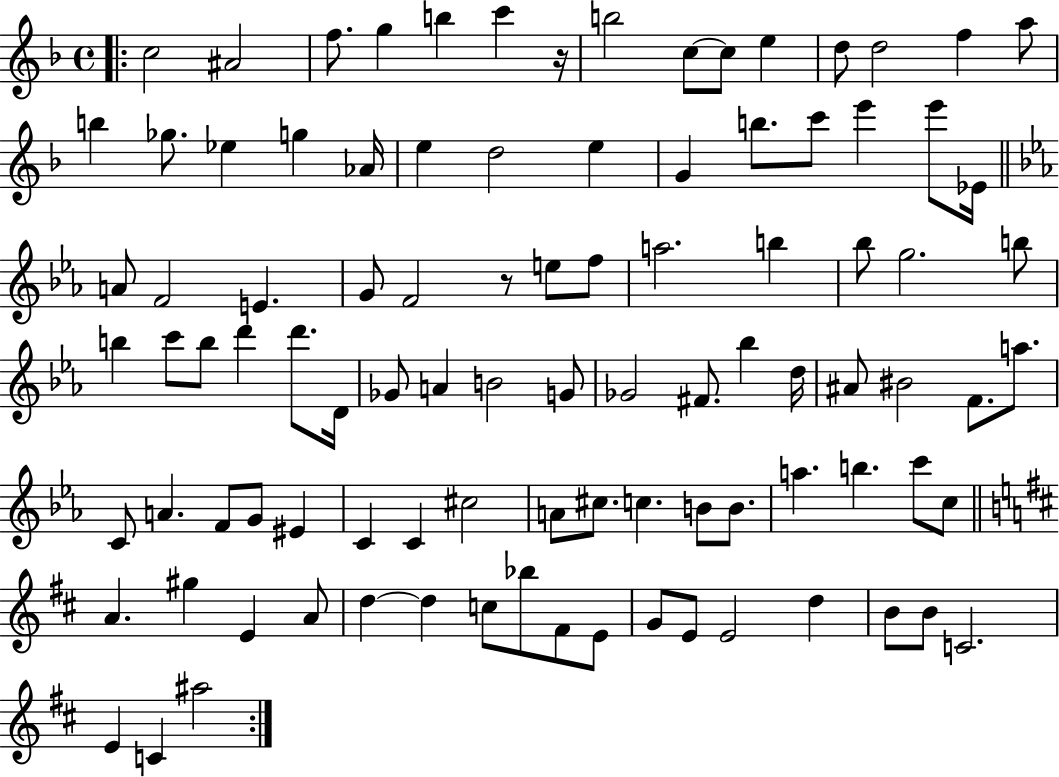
{
  \clef treble
  \time 4/4
  \defaultTimeSignature
  \key f \major
  \repeat volta 2 { \bar ".|:" c''2 ais'2 | f''8. g''4 b''4 c'''4 r16 | b''2 c''8~ c''8 e''4 | d''8 d''2 f''4 a''8 | \break b''4 ges''8. ees''4 g''4 aes'16 | e''4 d''2 e''4 | g'4 b''8. c'''8 e'''4 e'''8 ees'16 | \bar "||" \break \key ees \major a'8 f'2 e'4. | g'8 f'2 r8 e''8 f''8 | a''2. b''4 | bes''8 g''2. b''8 | \break b''4 c'''8 b''8 d'''4 d'''8. d'16 | ges'8 a'4 b'2 g'8 | ges'2 fis'8. bes''4 d''16 | ais'8 bis'2 f'8. a''8. | \break c'8 a'4. f'8 g'8 eis'4 | c'4 c'4 cis''2 | a'8 cis''8. c''4. b'8 b'8. | a''4. b''4. c'''8 c''8 | \break \bar "||" \break \key d \major a'4. gis''4 e'4 a'8 | d''4~ d''4 c''8 bes''8 fis'8 e'8 | g'8 e'8 e'2 d''4 | b'8 b'8 c'2. | \break e'4 c'4 ais''2 | }
}